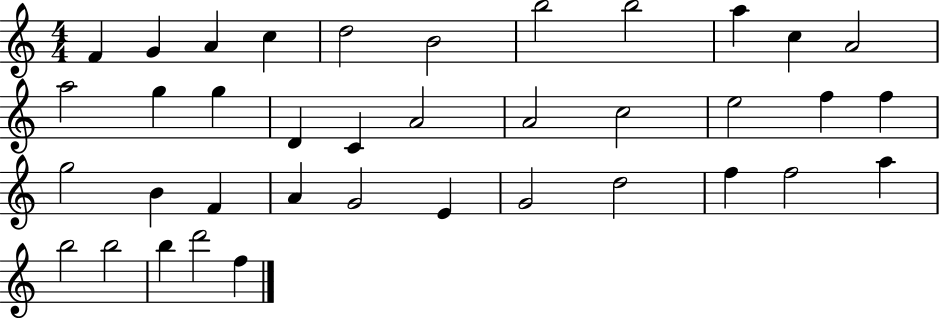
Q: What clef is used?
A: treble